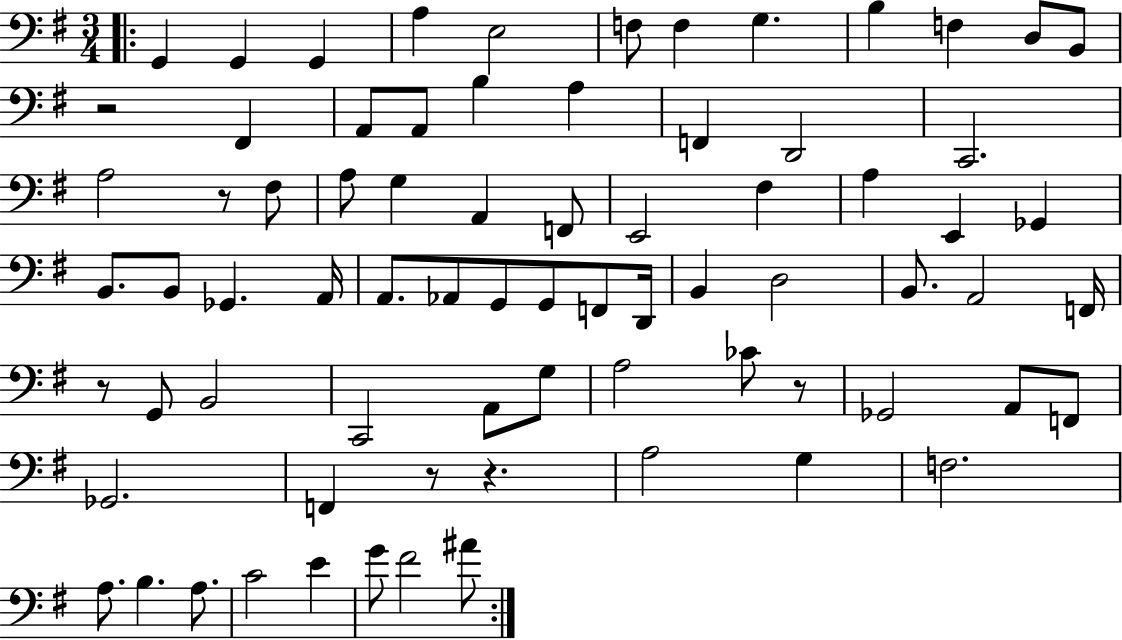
G2/q G2/q G2/q A3/q E3/h F3/e F3/q G3/q. B3/q F3/q D3/e B2/e R/h F#2/q A2/e A2/e B3/q A3/q F2/q D2/h C2/h. A3/h R/e F#3/e A3/e G3/q A2/q F2/e E2/h F#3/q A3/q E2/q Gb2/q B2/e. B2/e Gb2/q. A2/s A2/e. Ab2/e G2/e G2/e F2/e D2/s B2/q D3/h B2/e. A2/h F2/s R/e G2/e B2/h C2/h A2/e G3/e A3/h Cb4/e R/e Gb2/h A2/e F2/e Gb2/h. F2/q R/e R/q. A3/h G3/q F3/h. A3/e. B3/q. A3/e. C4/h E4/q G4/e F#4/h A#4/e